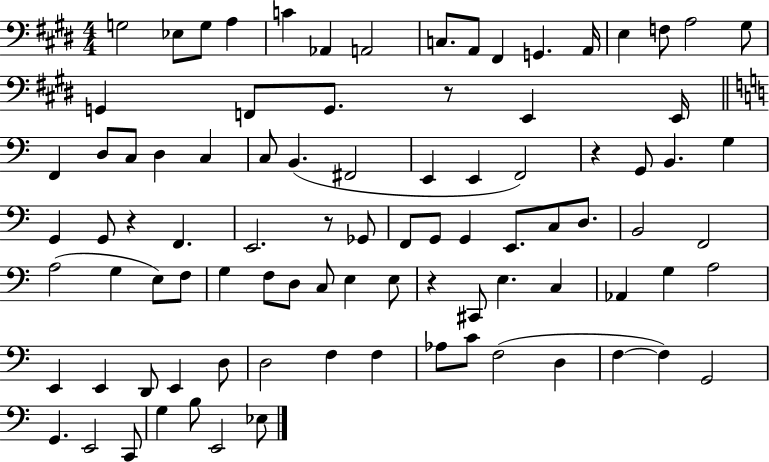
G3/h Eb3/e G3/e A3/q C4/q Ab2/q A2/h C3/e. A2/e F#2/q G2/q. A2/s E3/q F3/e A3/h G#3/e G2/q F2/e G2/e. R/e E2/q E2/s F2/q D3/e C3/e D3/q C3/q C3/e B2/q. F#2/h E2/q E2/q F2/h R/q G2/e B2/q. G3/q G2/q G2/e R/q F2/q. E2/h. R/e Gb2/e F2/e G2/e G2/q E2/e. C3/e D3/e. B2/h F2/h A3/h G3/q E3/e F3/e G3/q F3/e D3/e C3/e E3/q E3/e R/q C#2/e E3/q. C3/q Ab2/q G3/q A3/h E2/q E2/q D2/e E2/q D3/e D3/h F3/q F3/q Ab3/e C4/e F3/h D3/q F3/q F3/q G2/h G2/q. E2/h C2/e G3/q B3/e E2/h Eb3/e